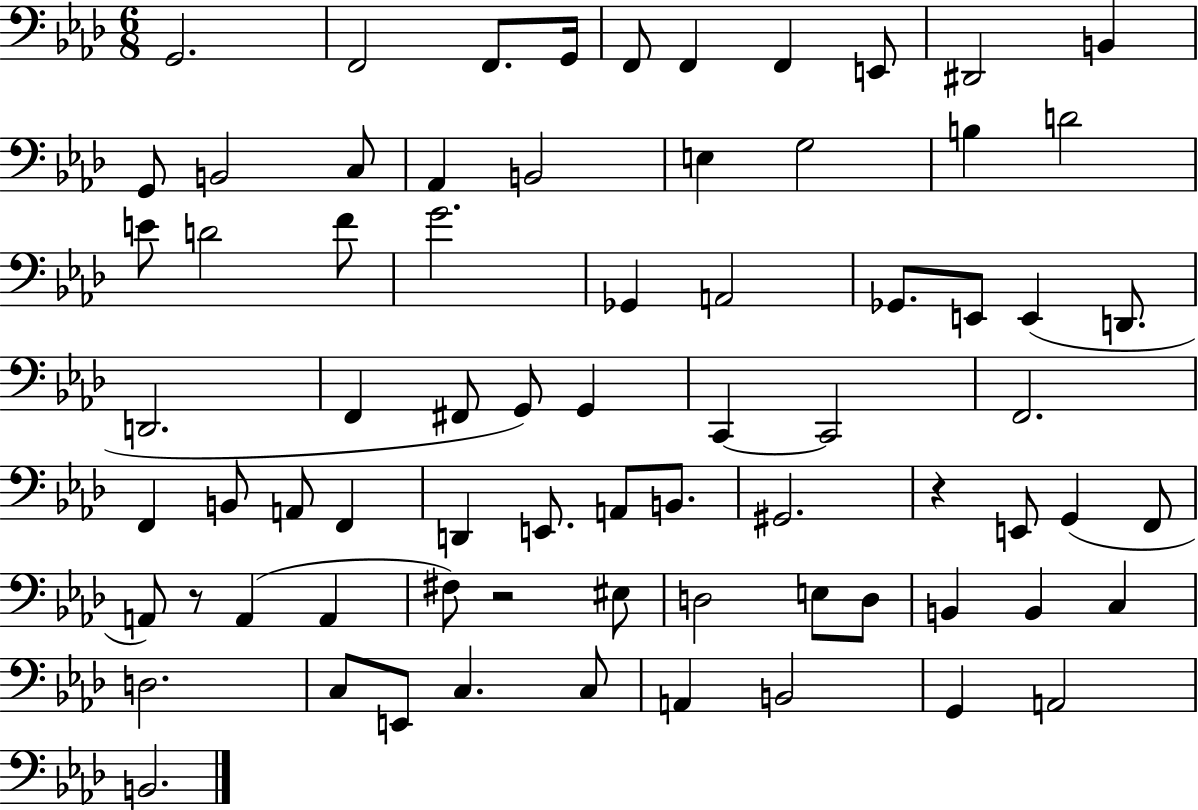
X:1
T:
M:6/8
L:1/8
K:Ab clef=bass
G,,6 | F,,4 F,,3/2 G,,/2 | F,, F,,2 F,,2 =E,, | ^D,,4 =B,,2 |
G,, =B,,4 C, | A,,2 =B,,4 | =E,2 G,4 | =B,2 =D4 |
=E =D4 F | G6 | _G,,2 =A,,4 | _G,,3/2 =E,, (=E,,2 =D,,3/2 |
=D,,6 | F,,2 ^F,, G,,) G,,2 | C,,2- C,,4 | F,,6 |
F,,2 =B,, =A,, F,,2 | =D,,2 =E,,3/2 =A,, =B,,3/2 | ^G,,6 | z2 =E,, (G,,2 F,, |
=A,,) z (=A,,2 =A,,2 | ^F,) z4 ^E, | =D,4 =E, =D, | =B,,2 =B,,2 C,2 |
=D,6 | C, =E,, C,3 C, | =A,,2 =B,,4 | G,,2 =A,,4 |
=B,,6 |]